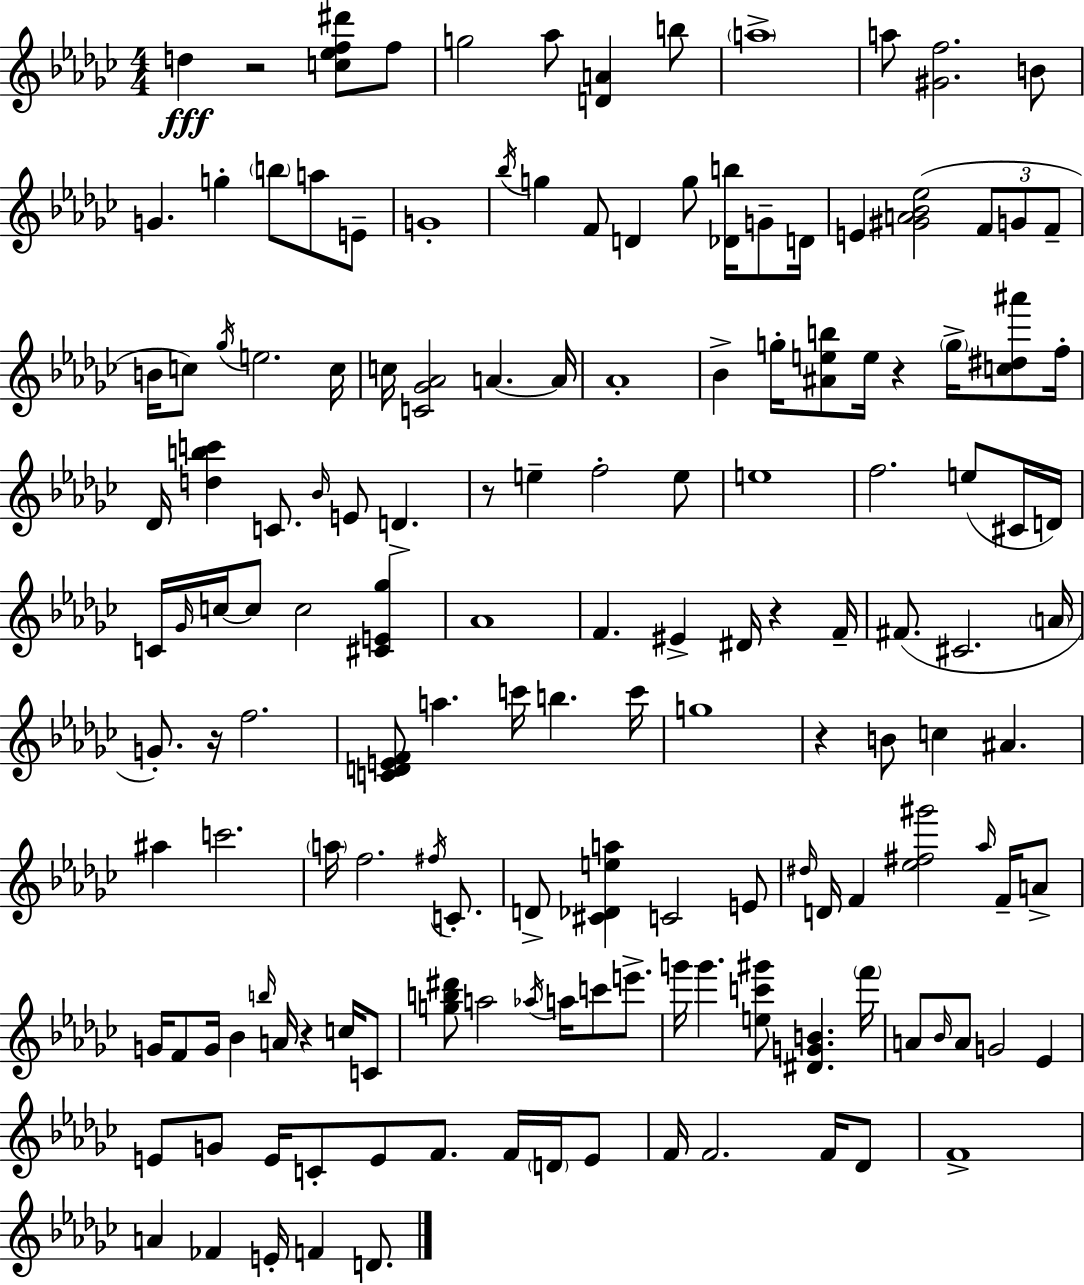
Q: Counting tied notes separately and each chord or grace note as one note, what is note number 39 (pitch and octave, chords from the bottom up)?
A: A4